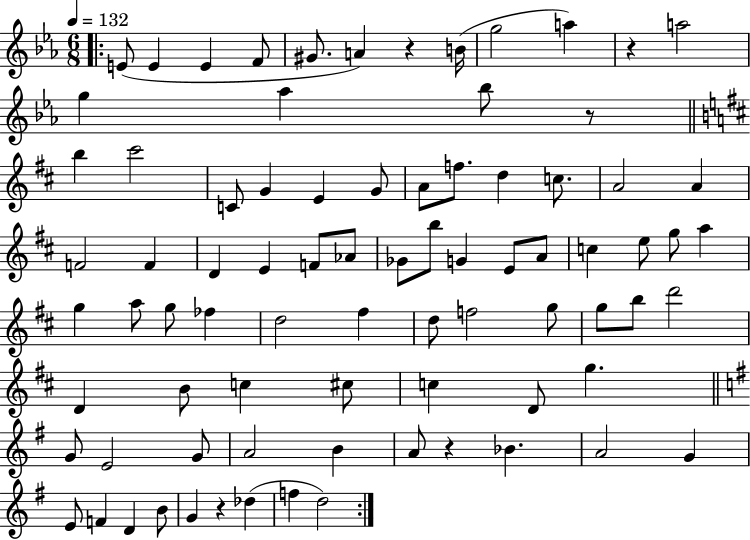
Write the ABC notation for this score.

X:1
T:
M:6/8
L:1/8
Q:1/4=132
K:Eb
|: (=E =E2 =E2 F | ^G3/2 =A2) z2 (=B/2 | g4 =a2) | z2 =a4 |
g2 a2 b z ||
K:Bm
b2 c'4 | =C G2 E2 G | A =f3/2 d2 =c3/2 | A4 A2 |
=F4 =F2 | D2 E2 =F _A | _G b =G2 E A | =c2 e g a2 |
g2 a g _f2 | d4 f2 | d =f4 g | g b d'4 |
D2 B =c2 ^c | =c2 D g3 ||
K:G
G E4 G | A4 B2 | A z2 _B3 | A4 G2 |
E =F2 D2 B | G2 z2 (_d2 | =f2 d4) :|